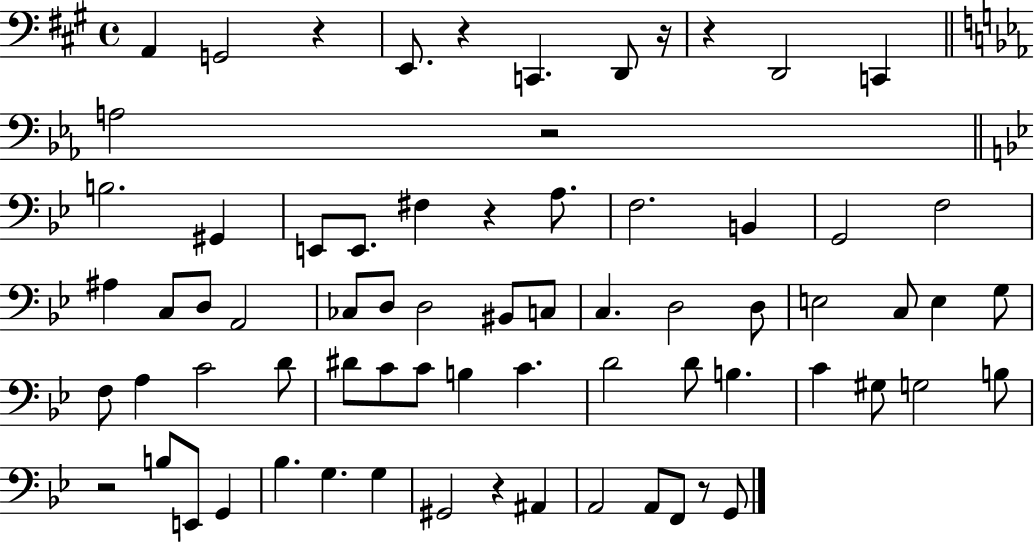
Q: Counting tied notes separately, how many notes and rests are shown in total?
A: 71